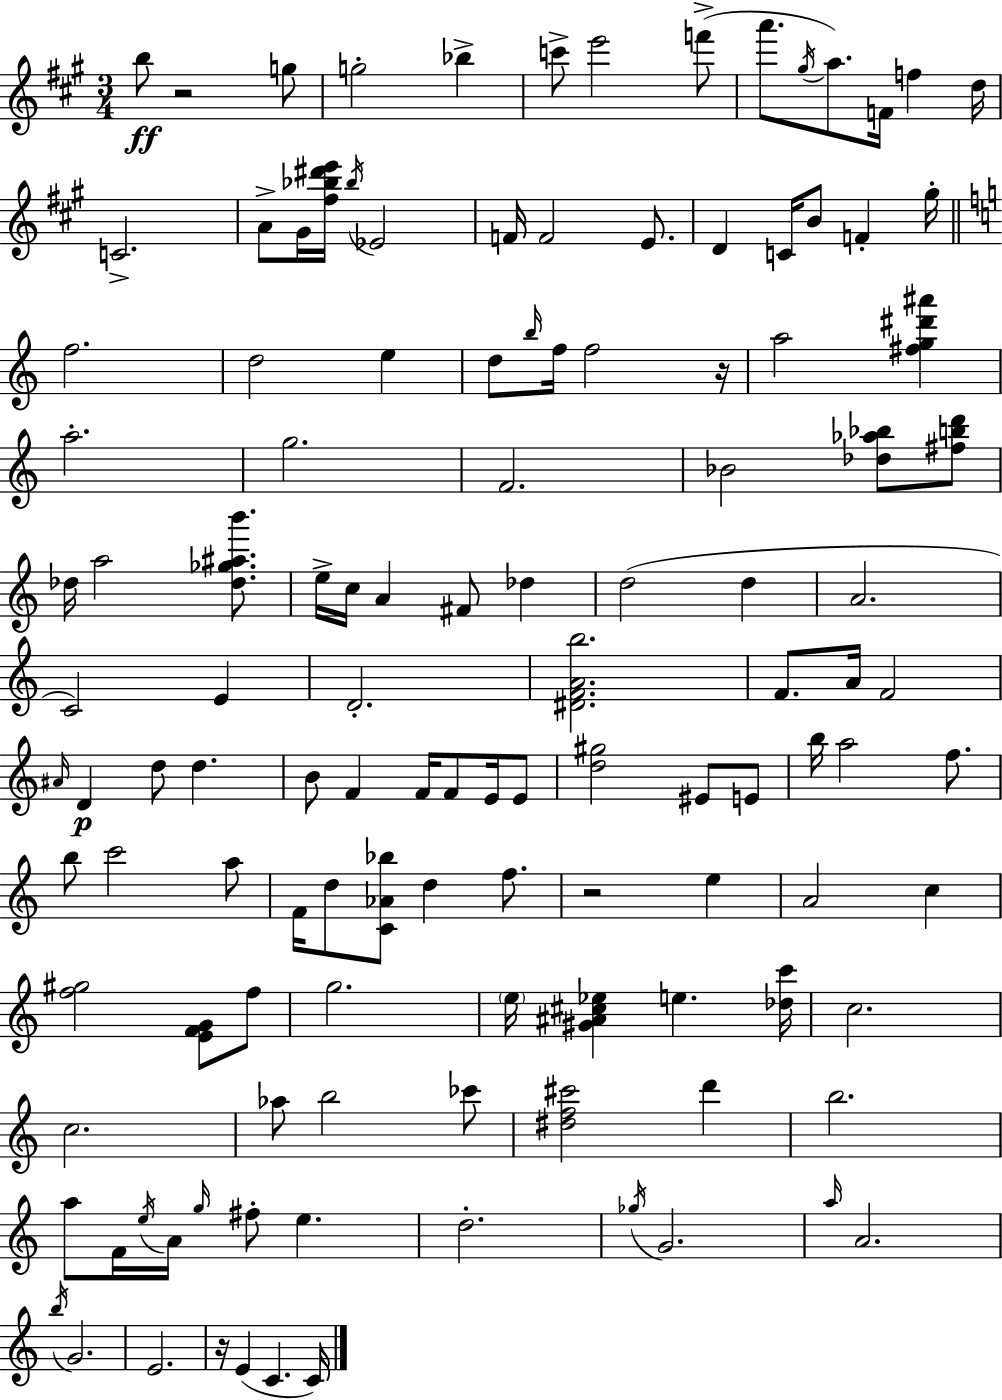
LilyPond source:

{
  \clef treble
  \numericTimeSignature
  \time 3/4
  \key a \major
  b''8\ff r2 g''8 | g''2-. bes''4-> | c'''8-> e'''2 f'''8->( | a'''8. \acciaccatura { gis''16 }) a''8. f'16 f''4 d''16 | \break c'2.-> | a'8-> gis'16 <fis'' bes'' dis''' e'''>16 \acciaccatura { bes''16 } ees'2 | f'16 f'2 e'8. | d'4 c'16 b'8 f'4-. gis''16-. | \break \bar "||" \break \key c \major f''2. | d''2 e''4 | d''8 \grace { b''16 } f''16 f''2 r16 | a''2 <fis'' g'' dis''' ais'''>4 | \break a''2.-. | g''2. | f'2. | bes'2 <des'' aes'' bes''>8 <fis'' b'' d'''>8 | \break des''16 a''2 <des'' ges'' ais'' b'''>8. | e''16-> c''16 a'4 fis'8 des''4 | d''2( d''4 | a'2. | \break c'2) e'4 | d'2.-. | <dis' f' a' b''>2. | f'8. a'16 f'2 | \break \grace { ais'16 }\p d'4 d''8 d''4. | b'8 f'4 f'16 f'8 e'16 e'8 | <d'' gis''>2 eis'8 e'8 | b''16 a''2 f''8. | \break b''8 c'''2 a''8 | f'16 d''8 <c' aes' bes''>8 d''4 f''8. | r2 e''4 | a'2 c''4 | \break <f'' gis''>2 <e' f' g'>8 f''8 | g''2. | \parenthesize e''16 <gis' ais' cis'' ees''>4 e''4. <des'' c'''>16 | c''2. | \break c''2. | aes''8 b''2 ces'''8 | <dis'' f'' cis'''>2 d'''4 | b''2. | \break a''8 f'16 \acciaccatura { e''16 } a'16 \grace { g''16 } fis''8-. e''4. | d''2.-. | \acciaccatura { ges''16 } g'2. | \grace { a''16 } a'2. | \break \acciaccatura { b''16 } g'2. | e'2. | r16 e'4( c'4. c'16) | \bar "|."
}